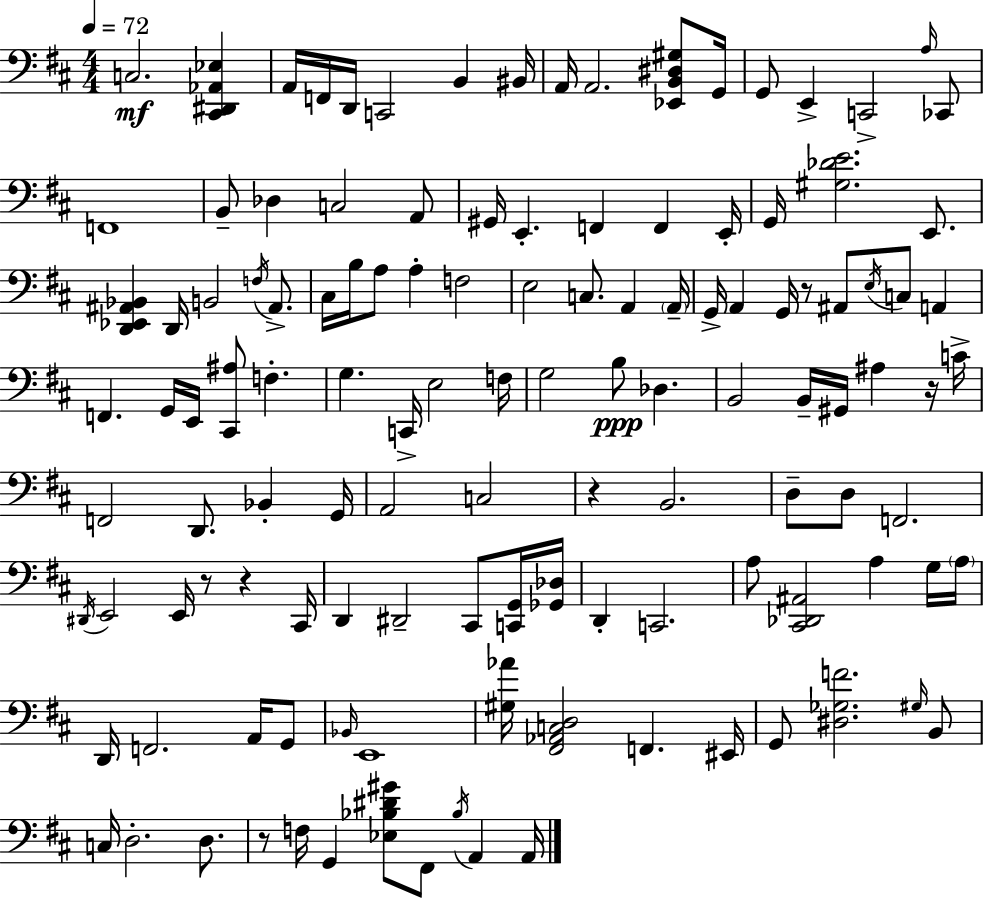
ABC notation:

X:1
T:
M:4/4
L:1/8
Q:1/4=72
K:D clef=bass
!mf!=C,6 [^C,,^D,,_A,,_E,]2 | A,,/2 =F,,/2 D,,/2 =C,,4 B,,2 ^B,,/2 | A,,/2 A,,6 [_E,,B,,^D,^G,] =G,,/2 | G,, !accent!E,,2 !accent!=C,,4 {A,/2} _C,, |
=F,,8 | !tenuto!B,, _D,2 =C,4 A,, | ^G,,/2 .E,,3 =F,,2 =F,,2 .E,,/2 | G,,/2 [^G,_DE]6 E,,3/2 |
[D,,_E,,^A,,_B,,]2 D,,/2 =B,,4 {/=F,/2} !accent!^A,,3/2 | C,/2 B,/2 A, .A,2 =F,4 | E,4 =C,3/2 A,,2 !tenuto!A,,/2 | !accent!G,,/2 A,,2 G,,/2 z ^A,, {/E,/2} =C, =A,,2 |
=F,,3 G,,/2 E,,/2 [C,,^A,] .=F,3 | G,3 !accent!=C,,/2 E,4 =F,/2 | G,4 !ppp!B, _D,3 | B,,4 !tenuto!B,,/2 ^G,,/2 ^A,2 z/2 !accent!=C/2 |
=F,,4 D,,3/2 ._B,,2 G,,/2 | A,,4 =C,4 | z2 B,,6 | !tenuto!D, D, =F,,6 |
{/^D,,/2} E,,4 E,,/2 z z2 C,,/2 | D,,2 !tenuto!^D,,4 C,, [=C,,G,,]/2 [_G,,_D,]/2 | .D,,2 =C,,6 | A, [C,,_D,,^A,,]4 =A,2 G,/2 =A,/2 |
D,,/2 =F,,6 A,,/2 G,, | {_B,,/2} E,,8 | [^G,_A]/2 [F,,_A,,=C,D,]4 =F,,3 ^E,,/2 | G,, [^D,_G,=F]6 {^G,/2} B,, |
=C,/2 .D,6 D,3/2 | z =F,/2 G,,2 [_E,_B,^D^G] ^F,, {/_B,/2} A,,2 A,,/2 |]